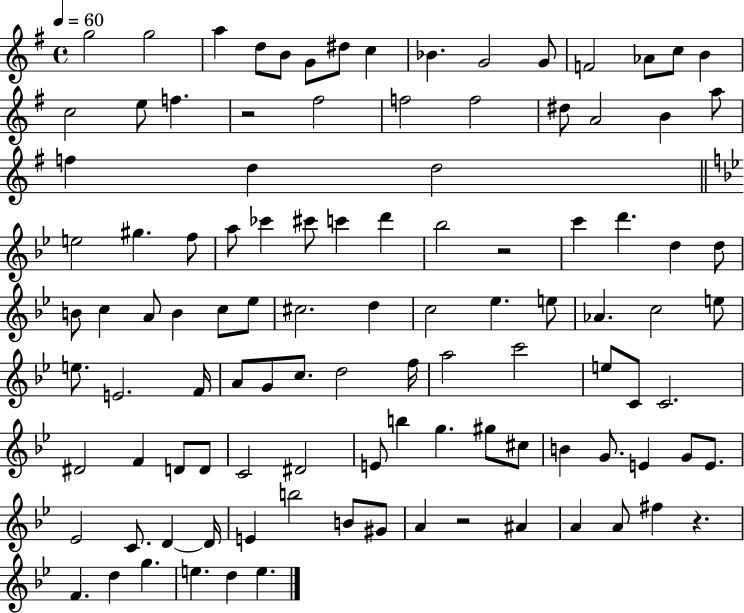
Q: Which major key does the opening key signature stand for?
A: G major